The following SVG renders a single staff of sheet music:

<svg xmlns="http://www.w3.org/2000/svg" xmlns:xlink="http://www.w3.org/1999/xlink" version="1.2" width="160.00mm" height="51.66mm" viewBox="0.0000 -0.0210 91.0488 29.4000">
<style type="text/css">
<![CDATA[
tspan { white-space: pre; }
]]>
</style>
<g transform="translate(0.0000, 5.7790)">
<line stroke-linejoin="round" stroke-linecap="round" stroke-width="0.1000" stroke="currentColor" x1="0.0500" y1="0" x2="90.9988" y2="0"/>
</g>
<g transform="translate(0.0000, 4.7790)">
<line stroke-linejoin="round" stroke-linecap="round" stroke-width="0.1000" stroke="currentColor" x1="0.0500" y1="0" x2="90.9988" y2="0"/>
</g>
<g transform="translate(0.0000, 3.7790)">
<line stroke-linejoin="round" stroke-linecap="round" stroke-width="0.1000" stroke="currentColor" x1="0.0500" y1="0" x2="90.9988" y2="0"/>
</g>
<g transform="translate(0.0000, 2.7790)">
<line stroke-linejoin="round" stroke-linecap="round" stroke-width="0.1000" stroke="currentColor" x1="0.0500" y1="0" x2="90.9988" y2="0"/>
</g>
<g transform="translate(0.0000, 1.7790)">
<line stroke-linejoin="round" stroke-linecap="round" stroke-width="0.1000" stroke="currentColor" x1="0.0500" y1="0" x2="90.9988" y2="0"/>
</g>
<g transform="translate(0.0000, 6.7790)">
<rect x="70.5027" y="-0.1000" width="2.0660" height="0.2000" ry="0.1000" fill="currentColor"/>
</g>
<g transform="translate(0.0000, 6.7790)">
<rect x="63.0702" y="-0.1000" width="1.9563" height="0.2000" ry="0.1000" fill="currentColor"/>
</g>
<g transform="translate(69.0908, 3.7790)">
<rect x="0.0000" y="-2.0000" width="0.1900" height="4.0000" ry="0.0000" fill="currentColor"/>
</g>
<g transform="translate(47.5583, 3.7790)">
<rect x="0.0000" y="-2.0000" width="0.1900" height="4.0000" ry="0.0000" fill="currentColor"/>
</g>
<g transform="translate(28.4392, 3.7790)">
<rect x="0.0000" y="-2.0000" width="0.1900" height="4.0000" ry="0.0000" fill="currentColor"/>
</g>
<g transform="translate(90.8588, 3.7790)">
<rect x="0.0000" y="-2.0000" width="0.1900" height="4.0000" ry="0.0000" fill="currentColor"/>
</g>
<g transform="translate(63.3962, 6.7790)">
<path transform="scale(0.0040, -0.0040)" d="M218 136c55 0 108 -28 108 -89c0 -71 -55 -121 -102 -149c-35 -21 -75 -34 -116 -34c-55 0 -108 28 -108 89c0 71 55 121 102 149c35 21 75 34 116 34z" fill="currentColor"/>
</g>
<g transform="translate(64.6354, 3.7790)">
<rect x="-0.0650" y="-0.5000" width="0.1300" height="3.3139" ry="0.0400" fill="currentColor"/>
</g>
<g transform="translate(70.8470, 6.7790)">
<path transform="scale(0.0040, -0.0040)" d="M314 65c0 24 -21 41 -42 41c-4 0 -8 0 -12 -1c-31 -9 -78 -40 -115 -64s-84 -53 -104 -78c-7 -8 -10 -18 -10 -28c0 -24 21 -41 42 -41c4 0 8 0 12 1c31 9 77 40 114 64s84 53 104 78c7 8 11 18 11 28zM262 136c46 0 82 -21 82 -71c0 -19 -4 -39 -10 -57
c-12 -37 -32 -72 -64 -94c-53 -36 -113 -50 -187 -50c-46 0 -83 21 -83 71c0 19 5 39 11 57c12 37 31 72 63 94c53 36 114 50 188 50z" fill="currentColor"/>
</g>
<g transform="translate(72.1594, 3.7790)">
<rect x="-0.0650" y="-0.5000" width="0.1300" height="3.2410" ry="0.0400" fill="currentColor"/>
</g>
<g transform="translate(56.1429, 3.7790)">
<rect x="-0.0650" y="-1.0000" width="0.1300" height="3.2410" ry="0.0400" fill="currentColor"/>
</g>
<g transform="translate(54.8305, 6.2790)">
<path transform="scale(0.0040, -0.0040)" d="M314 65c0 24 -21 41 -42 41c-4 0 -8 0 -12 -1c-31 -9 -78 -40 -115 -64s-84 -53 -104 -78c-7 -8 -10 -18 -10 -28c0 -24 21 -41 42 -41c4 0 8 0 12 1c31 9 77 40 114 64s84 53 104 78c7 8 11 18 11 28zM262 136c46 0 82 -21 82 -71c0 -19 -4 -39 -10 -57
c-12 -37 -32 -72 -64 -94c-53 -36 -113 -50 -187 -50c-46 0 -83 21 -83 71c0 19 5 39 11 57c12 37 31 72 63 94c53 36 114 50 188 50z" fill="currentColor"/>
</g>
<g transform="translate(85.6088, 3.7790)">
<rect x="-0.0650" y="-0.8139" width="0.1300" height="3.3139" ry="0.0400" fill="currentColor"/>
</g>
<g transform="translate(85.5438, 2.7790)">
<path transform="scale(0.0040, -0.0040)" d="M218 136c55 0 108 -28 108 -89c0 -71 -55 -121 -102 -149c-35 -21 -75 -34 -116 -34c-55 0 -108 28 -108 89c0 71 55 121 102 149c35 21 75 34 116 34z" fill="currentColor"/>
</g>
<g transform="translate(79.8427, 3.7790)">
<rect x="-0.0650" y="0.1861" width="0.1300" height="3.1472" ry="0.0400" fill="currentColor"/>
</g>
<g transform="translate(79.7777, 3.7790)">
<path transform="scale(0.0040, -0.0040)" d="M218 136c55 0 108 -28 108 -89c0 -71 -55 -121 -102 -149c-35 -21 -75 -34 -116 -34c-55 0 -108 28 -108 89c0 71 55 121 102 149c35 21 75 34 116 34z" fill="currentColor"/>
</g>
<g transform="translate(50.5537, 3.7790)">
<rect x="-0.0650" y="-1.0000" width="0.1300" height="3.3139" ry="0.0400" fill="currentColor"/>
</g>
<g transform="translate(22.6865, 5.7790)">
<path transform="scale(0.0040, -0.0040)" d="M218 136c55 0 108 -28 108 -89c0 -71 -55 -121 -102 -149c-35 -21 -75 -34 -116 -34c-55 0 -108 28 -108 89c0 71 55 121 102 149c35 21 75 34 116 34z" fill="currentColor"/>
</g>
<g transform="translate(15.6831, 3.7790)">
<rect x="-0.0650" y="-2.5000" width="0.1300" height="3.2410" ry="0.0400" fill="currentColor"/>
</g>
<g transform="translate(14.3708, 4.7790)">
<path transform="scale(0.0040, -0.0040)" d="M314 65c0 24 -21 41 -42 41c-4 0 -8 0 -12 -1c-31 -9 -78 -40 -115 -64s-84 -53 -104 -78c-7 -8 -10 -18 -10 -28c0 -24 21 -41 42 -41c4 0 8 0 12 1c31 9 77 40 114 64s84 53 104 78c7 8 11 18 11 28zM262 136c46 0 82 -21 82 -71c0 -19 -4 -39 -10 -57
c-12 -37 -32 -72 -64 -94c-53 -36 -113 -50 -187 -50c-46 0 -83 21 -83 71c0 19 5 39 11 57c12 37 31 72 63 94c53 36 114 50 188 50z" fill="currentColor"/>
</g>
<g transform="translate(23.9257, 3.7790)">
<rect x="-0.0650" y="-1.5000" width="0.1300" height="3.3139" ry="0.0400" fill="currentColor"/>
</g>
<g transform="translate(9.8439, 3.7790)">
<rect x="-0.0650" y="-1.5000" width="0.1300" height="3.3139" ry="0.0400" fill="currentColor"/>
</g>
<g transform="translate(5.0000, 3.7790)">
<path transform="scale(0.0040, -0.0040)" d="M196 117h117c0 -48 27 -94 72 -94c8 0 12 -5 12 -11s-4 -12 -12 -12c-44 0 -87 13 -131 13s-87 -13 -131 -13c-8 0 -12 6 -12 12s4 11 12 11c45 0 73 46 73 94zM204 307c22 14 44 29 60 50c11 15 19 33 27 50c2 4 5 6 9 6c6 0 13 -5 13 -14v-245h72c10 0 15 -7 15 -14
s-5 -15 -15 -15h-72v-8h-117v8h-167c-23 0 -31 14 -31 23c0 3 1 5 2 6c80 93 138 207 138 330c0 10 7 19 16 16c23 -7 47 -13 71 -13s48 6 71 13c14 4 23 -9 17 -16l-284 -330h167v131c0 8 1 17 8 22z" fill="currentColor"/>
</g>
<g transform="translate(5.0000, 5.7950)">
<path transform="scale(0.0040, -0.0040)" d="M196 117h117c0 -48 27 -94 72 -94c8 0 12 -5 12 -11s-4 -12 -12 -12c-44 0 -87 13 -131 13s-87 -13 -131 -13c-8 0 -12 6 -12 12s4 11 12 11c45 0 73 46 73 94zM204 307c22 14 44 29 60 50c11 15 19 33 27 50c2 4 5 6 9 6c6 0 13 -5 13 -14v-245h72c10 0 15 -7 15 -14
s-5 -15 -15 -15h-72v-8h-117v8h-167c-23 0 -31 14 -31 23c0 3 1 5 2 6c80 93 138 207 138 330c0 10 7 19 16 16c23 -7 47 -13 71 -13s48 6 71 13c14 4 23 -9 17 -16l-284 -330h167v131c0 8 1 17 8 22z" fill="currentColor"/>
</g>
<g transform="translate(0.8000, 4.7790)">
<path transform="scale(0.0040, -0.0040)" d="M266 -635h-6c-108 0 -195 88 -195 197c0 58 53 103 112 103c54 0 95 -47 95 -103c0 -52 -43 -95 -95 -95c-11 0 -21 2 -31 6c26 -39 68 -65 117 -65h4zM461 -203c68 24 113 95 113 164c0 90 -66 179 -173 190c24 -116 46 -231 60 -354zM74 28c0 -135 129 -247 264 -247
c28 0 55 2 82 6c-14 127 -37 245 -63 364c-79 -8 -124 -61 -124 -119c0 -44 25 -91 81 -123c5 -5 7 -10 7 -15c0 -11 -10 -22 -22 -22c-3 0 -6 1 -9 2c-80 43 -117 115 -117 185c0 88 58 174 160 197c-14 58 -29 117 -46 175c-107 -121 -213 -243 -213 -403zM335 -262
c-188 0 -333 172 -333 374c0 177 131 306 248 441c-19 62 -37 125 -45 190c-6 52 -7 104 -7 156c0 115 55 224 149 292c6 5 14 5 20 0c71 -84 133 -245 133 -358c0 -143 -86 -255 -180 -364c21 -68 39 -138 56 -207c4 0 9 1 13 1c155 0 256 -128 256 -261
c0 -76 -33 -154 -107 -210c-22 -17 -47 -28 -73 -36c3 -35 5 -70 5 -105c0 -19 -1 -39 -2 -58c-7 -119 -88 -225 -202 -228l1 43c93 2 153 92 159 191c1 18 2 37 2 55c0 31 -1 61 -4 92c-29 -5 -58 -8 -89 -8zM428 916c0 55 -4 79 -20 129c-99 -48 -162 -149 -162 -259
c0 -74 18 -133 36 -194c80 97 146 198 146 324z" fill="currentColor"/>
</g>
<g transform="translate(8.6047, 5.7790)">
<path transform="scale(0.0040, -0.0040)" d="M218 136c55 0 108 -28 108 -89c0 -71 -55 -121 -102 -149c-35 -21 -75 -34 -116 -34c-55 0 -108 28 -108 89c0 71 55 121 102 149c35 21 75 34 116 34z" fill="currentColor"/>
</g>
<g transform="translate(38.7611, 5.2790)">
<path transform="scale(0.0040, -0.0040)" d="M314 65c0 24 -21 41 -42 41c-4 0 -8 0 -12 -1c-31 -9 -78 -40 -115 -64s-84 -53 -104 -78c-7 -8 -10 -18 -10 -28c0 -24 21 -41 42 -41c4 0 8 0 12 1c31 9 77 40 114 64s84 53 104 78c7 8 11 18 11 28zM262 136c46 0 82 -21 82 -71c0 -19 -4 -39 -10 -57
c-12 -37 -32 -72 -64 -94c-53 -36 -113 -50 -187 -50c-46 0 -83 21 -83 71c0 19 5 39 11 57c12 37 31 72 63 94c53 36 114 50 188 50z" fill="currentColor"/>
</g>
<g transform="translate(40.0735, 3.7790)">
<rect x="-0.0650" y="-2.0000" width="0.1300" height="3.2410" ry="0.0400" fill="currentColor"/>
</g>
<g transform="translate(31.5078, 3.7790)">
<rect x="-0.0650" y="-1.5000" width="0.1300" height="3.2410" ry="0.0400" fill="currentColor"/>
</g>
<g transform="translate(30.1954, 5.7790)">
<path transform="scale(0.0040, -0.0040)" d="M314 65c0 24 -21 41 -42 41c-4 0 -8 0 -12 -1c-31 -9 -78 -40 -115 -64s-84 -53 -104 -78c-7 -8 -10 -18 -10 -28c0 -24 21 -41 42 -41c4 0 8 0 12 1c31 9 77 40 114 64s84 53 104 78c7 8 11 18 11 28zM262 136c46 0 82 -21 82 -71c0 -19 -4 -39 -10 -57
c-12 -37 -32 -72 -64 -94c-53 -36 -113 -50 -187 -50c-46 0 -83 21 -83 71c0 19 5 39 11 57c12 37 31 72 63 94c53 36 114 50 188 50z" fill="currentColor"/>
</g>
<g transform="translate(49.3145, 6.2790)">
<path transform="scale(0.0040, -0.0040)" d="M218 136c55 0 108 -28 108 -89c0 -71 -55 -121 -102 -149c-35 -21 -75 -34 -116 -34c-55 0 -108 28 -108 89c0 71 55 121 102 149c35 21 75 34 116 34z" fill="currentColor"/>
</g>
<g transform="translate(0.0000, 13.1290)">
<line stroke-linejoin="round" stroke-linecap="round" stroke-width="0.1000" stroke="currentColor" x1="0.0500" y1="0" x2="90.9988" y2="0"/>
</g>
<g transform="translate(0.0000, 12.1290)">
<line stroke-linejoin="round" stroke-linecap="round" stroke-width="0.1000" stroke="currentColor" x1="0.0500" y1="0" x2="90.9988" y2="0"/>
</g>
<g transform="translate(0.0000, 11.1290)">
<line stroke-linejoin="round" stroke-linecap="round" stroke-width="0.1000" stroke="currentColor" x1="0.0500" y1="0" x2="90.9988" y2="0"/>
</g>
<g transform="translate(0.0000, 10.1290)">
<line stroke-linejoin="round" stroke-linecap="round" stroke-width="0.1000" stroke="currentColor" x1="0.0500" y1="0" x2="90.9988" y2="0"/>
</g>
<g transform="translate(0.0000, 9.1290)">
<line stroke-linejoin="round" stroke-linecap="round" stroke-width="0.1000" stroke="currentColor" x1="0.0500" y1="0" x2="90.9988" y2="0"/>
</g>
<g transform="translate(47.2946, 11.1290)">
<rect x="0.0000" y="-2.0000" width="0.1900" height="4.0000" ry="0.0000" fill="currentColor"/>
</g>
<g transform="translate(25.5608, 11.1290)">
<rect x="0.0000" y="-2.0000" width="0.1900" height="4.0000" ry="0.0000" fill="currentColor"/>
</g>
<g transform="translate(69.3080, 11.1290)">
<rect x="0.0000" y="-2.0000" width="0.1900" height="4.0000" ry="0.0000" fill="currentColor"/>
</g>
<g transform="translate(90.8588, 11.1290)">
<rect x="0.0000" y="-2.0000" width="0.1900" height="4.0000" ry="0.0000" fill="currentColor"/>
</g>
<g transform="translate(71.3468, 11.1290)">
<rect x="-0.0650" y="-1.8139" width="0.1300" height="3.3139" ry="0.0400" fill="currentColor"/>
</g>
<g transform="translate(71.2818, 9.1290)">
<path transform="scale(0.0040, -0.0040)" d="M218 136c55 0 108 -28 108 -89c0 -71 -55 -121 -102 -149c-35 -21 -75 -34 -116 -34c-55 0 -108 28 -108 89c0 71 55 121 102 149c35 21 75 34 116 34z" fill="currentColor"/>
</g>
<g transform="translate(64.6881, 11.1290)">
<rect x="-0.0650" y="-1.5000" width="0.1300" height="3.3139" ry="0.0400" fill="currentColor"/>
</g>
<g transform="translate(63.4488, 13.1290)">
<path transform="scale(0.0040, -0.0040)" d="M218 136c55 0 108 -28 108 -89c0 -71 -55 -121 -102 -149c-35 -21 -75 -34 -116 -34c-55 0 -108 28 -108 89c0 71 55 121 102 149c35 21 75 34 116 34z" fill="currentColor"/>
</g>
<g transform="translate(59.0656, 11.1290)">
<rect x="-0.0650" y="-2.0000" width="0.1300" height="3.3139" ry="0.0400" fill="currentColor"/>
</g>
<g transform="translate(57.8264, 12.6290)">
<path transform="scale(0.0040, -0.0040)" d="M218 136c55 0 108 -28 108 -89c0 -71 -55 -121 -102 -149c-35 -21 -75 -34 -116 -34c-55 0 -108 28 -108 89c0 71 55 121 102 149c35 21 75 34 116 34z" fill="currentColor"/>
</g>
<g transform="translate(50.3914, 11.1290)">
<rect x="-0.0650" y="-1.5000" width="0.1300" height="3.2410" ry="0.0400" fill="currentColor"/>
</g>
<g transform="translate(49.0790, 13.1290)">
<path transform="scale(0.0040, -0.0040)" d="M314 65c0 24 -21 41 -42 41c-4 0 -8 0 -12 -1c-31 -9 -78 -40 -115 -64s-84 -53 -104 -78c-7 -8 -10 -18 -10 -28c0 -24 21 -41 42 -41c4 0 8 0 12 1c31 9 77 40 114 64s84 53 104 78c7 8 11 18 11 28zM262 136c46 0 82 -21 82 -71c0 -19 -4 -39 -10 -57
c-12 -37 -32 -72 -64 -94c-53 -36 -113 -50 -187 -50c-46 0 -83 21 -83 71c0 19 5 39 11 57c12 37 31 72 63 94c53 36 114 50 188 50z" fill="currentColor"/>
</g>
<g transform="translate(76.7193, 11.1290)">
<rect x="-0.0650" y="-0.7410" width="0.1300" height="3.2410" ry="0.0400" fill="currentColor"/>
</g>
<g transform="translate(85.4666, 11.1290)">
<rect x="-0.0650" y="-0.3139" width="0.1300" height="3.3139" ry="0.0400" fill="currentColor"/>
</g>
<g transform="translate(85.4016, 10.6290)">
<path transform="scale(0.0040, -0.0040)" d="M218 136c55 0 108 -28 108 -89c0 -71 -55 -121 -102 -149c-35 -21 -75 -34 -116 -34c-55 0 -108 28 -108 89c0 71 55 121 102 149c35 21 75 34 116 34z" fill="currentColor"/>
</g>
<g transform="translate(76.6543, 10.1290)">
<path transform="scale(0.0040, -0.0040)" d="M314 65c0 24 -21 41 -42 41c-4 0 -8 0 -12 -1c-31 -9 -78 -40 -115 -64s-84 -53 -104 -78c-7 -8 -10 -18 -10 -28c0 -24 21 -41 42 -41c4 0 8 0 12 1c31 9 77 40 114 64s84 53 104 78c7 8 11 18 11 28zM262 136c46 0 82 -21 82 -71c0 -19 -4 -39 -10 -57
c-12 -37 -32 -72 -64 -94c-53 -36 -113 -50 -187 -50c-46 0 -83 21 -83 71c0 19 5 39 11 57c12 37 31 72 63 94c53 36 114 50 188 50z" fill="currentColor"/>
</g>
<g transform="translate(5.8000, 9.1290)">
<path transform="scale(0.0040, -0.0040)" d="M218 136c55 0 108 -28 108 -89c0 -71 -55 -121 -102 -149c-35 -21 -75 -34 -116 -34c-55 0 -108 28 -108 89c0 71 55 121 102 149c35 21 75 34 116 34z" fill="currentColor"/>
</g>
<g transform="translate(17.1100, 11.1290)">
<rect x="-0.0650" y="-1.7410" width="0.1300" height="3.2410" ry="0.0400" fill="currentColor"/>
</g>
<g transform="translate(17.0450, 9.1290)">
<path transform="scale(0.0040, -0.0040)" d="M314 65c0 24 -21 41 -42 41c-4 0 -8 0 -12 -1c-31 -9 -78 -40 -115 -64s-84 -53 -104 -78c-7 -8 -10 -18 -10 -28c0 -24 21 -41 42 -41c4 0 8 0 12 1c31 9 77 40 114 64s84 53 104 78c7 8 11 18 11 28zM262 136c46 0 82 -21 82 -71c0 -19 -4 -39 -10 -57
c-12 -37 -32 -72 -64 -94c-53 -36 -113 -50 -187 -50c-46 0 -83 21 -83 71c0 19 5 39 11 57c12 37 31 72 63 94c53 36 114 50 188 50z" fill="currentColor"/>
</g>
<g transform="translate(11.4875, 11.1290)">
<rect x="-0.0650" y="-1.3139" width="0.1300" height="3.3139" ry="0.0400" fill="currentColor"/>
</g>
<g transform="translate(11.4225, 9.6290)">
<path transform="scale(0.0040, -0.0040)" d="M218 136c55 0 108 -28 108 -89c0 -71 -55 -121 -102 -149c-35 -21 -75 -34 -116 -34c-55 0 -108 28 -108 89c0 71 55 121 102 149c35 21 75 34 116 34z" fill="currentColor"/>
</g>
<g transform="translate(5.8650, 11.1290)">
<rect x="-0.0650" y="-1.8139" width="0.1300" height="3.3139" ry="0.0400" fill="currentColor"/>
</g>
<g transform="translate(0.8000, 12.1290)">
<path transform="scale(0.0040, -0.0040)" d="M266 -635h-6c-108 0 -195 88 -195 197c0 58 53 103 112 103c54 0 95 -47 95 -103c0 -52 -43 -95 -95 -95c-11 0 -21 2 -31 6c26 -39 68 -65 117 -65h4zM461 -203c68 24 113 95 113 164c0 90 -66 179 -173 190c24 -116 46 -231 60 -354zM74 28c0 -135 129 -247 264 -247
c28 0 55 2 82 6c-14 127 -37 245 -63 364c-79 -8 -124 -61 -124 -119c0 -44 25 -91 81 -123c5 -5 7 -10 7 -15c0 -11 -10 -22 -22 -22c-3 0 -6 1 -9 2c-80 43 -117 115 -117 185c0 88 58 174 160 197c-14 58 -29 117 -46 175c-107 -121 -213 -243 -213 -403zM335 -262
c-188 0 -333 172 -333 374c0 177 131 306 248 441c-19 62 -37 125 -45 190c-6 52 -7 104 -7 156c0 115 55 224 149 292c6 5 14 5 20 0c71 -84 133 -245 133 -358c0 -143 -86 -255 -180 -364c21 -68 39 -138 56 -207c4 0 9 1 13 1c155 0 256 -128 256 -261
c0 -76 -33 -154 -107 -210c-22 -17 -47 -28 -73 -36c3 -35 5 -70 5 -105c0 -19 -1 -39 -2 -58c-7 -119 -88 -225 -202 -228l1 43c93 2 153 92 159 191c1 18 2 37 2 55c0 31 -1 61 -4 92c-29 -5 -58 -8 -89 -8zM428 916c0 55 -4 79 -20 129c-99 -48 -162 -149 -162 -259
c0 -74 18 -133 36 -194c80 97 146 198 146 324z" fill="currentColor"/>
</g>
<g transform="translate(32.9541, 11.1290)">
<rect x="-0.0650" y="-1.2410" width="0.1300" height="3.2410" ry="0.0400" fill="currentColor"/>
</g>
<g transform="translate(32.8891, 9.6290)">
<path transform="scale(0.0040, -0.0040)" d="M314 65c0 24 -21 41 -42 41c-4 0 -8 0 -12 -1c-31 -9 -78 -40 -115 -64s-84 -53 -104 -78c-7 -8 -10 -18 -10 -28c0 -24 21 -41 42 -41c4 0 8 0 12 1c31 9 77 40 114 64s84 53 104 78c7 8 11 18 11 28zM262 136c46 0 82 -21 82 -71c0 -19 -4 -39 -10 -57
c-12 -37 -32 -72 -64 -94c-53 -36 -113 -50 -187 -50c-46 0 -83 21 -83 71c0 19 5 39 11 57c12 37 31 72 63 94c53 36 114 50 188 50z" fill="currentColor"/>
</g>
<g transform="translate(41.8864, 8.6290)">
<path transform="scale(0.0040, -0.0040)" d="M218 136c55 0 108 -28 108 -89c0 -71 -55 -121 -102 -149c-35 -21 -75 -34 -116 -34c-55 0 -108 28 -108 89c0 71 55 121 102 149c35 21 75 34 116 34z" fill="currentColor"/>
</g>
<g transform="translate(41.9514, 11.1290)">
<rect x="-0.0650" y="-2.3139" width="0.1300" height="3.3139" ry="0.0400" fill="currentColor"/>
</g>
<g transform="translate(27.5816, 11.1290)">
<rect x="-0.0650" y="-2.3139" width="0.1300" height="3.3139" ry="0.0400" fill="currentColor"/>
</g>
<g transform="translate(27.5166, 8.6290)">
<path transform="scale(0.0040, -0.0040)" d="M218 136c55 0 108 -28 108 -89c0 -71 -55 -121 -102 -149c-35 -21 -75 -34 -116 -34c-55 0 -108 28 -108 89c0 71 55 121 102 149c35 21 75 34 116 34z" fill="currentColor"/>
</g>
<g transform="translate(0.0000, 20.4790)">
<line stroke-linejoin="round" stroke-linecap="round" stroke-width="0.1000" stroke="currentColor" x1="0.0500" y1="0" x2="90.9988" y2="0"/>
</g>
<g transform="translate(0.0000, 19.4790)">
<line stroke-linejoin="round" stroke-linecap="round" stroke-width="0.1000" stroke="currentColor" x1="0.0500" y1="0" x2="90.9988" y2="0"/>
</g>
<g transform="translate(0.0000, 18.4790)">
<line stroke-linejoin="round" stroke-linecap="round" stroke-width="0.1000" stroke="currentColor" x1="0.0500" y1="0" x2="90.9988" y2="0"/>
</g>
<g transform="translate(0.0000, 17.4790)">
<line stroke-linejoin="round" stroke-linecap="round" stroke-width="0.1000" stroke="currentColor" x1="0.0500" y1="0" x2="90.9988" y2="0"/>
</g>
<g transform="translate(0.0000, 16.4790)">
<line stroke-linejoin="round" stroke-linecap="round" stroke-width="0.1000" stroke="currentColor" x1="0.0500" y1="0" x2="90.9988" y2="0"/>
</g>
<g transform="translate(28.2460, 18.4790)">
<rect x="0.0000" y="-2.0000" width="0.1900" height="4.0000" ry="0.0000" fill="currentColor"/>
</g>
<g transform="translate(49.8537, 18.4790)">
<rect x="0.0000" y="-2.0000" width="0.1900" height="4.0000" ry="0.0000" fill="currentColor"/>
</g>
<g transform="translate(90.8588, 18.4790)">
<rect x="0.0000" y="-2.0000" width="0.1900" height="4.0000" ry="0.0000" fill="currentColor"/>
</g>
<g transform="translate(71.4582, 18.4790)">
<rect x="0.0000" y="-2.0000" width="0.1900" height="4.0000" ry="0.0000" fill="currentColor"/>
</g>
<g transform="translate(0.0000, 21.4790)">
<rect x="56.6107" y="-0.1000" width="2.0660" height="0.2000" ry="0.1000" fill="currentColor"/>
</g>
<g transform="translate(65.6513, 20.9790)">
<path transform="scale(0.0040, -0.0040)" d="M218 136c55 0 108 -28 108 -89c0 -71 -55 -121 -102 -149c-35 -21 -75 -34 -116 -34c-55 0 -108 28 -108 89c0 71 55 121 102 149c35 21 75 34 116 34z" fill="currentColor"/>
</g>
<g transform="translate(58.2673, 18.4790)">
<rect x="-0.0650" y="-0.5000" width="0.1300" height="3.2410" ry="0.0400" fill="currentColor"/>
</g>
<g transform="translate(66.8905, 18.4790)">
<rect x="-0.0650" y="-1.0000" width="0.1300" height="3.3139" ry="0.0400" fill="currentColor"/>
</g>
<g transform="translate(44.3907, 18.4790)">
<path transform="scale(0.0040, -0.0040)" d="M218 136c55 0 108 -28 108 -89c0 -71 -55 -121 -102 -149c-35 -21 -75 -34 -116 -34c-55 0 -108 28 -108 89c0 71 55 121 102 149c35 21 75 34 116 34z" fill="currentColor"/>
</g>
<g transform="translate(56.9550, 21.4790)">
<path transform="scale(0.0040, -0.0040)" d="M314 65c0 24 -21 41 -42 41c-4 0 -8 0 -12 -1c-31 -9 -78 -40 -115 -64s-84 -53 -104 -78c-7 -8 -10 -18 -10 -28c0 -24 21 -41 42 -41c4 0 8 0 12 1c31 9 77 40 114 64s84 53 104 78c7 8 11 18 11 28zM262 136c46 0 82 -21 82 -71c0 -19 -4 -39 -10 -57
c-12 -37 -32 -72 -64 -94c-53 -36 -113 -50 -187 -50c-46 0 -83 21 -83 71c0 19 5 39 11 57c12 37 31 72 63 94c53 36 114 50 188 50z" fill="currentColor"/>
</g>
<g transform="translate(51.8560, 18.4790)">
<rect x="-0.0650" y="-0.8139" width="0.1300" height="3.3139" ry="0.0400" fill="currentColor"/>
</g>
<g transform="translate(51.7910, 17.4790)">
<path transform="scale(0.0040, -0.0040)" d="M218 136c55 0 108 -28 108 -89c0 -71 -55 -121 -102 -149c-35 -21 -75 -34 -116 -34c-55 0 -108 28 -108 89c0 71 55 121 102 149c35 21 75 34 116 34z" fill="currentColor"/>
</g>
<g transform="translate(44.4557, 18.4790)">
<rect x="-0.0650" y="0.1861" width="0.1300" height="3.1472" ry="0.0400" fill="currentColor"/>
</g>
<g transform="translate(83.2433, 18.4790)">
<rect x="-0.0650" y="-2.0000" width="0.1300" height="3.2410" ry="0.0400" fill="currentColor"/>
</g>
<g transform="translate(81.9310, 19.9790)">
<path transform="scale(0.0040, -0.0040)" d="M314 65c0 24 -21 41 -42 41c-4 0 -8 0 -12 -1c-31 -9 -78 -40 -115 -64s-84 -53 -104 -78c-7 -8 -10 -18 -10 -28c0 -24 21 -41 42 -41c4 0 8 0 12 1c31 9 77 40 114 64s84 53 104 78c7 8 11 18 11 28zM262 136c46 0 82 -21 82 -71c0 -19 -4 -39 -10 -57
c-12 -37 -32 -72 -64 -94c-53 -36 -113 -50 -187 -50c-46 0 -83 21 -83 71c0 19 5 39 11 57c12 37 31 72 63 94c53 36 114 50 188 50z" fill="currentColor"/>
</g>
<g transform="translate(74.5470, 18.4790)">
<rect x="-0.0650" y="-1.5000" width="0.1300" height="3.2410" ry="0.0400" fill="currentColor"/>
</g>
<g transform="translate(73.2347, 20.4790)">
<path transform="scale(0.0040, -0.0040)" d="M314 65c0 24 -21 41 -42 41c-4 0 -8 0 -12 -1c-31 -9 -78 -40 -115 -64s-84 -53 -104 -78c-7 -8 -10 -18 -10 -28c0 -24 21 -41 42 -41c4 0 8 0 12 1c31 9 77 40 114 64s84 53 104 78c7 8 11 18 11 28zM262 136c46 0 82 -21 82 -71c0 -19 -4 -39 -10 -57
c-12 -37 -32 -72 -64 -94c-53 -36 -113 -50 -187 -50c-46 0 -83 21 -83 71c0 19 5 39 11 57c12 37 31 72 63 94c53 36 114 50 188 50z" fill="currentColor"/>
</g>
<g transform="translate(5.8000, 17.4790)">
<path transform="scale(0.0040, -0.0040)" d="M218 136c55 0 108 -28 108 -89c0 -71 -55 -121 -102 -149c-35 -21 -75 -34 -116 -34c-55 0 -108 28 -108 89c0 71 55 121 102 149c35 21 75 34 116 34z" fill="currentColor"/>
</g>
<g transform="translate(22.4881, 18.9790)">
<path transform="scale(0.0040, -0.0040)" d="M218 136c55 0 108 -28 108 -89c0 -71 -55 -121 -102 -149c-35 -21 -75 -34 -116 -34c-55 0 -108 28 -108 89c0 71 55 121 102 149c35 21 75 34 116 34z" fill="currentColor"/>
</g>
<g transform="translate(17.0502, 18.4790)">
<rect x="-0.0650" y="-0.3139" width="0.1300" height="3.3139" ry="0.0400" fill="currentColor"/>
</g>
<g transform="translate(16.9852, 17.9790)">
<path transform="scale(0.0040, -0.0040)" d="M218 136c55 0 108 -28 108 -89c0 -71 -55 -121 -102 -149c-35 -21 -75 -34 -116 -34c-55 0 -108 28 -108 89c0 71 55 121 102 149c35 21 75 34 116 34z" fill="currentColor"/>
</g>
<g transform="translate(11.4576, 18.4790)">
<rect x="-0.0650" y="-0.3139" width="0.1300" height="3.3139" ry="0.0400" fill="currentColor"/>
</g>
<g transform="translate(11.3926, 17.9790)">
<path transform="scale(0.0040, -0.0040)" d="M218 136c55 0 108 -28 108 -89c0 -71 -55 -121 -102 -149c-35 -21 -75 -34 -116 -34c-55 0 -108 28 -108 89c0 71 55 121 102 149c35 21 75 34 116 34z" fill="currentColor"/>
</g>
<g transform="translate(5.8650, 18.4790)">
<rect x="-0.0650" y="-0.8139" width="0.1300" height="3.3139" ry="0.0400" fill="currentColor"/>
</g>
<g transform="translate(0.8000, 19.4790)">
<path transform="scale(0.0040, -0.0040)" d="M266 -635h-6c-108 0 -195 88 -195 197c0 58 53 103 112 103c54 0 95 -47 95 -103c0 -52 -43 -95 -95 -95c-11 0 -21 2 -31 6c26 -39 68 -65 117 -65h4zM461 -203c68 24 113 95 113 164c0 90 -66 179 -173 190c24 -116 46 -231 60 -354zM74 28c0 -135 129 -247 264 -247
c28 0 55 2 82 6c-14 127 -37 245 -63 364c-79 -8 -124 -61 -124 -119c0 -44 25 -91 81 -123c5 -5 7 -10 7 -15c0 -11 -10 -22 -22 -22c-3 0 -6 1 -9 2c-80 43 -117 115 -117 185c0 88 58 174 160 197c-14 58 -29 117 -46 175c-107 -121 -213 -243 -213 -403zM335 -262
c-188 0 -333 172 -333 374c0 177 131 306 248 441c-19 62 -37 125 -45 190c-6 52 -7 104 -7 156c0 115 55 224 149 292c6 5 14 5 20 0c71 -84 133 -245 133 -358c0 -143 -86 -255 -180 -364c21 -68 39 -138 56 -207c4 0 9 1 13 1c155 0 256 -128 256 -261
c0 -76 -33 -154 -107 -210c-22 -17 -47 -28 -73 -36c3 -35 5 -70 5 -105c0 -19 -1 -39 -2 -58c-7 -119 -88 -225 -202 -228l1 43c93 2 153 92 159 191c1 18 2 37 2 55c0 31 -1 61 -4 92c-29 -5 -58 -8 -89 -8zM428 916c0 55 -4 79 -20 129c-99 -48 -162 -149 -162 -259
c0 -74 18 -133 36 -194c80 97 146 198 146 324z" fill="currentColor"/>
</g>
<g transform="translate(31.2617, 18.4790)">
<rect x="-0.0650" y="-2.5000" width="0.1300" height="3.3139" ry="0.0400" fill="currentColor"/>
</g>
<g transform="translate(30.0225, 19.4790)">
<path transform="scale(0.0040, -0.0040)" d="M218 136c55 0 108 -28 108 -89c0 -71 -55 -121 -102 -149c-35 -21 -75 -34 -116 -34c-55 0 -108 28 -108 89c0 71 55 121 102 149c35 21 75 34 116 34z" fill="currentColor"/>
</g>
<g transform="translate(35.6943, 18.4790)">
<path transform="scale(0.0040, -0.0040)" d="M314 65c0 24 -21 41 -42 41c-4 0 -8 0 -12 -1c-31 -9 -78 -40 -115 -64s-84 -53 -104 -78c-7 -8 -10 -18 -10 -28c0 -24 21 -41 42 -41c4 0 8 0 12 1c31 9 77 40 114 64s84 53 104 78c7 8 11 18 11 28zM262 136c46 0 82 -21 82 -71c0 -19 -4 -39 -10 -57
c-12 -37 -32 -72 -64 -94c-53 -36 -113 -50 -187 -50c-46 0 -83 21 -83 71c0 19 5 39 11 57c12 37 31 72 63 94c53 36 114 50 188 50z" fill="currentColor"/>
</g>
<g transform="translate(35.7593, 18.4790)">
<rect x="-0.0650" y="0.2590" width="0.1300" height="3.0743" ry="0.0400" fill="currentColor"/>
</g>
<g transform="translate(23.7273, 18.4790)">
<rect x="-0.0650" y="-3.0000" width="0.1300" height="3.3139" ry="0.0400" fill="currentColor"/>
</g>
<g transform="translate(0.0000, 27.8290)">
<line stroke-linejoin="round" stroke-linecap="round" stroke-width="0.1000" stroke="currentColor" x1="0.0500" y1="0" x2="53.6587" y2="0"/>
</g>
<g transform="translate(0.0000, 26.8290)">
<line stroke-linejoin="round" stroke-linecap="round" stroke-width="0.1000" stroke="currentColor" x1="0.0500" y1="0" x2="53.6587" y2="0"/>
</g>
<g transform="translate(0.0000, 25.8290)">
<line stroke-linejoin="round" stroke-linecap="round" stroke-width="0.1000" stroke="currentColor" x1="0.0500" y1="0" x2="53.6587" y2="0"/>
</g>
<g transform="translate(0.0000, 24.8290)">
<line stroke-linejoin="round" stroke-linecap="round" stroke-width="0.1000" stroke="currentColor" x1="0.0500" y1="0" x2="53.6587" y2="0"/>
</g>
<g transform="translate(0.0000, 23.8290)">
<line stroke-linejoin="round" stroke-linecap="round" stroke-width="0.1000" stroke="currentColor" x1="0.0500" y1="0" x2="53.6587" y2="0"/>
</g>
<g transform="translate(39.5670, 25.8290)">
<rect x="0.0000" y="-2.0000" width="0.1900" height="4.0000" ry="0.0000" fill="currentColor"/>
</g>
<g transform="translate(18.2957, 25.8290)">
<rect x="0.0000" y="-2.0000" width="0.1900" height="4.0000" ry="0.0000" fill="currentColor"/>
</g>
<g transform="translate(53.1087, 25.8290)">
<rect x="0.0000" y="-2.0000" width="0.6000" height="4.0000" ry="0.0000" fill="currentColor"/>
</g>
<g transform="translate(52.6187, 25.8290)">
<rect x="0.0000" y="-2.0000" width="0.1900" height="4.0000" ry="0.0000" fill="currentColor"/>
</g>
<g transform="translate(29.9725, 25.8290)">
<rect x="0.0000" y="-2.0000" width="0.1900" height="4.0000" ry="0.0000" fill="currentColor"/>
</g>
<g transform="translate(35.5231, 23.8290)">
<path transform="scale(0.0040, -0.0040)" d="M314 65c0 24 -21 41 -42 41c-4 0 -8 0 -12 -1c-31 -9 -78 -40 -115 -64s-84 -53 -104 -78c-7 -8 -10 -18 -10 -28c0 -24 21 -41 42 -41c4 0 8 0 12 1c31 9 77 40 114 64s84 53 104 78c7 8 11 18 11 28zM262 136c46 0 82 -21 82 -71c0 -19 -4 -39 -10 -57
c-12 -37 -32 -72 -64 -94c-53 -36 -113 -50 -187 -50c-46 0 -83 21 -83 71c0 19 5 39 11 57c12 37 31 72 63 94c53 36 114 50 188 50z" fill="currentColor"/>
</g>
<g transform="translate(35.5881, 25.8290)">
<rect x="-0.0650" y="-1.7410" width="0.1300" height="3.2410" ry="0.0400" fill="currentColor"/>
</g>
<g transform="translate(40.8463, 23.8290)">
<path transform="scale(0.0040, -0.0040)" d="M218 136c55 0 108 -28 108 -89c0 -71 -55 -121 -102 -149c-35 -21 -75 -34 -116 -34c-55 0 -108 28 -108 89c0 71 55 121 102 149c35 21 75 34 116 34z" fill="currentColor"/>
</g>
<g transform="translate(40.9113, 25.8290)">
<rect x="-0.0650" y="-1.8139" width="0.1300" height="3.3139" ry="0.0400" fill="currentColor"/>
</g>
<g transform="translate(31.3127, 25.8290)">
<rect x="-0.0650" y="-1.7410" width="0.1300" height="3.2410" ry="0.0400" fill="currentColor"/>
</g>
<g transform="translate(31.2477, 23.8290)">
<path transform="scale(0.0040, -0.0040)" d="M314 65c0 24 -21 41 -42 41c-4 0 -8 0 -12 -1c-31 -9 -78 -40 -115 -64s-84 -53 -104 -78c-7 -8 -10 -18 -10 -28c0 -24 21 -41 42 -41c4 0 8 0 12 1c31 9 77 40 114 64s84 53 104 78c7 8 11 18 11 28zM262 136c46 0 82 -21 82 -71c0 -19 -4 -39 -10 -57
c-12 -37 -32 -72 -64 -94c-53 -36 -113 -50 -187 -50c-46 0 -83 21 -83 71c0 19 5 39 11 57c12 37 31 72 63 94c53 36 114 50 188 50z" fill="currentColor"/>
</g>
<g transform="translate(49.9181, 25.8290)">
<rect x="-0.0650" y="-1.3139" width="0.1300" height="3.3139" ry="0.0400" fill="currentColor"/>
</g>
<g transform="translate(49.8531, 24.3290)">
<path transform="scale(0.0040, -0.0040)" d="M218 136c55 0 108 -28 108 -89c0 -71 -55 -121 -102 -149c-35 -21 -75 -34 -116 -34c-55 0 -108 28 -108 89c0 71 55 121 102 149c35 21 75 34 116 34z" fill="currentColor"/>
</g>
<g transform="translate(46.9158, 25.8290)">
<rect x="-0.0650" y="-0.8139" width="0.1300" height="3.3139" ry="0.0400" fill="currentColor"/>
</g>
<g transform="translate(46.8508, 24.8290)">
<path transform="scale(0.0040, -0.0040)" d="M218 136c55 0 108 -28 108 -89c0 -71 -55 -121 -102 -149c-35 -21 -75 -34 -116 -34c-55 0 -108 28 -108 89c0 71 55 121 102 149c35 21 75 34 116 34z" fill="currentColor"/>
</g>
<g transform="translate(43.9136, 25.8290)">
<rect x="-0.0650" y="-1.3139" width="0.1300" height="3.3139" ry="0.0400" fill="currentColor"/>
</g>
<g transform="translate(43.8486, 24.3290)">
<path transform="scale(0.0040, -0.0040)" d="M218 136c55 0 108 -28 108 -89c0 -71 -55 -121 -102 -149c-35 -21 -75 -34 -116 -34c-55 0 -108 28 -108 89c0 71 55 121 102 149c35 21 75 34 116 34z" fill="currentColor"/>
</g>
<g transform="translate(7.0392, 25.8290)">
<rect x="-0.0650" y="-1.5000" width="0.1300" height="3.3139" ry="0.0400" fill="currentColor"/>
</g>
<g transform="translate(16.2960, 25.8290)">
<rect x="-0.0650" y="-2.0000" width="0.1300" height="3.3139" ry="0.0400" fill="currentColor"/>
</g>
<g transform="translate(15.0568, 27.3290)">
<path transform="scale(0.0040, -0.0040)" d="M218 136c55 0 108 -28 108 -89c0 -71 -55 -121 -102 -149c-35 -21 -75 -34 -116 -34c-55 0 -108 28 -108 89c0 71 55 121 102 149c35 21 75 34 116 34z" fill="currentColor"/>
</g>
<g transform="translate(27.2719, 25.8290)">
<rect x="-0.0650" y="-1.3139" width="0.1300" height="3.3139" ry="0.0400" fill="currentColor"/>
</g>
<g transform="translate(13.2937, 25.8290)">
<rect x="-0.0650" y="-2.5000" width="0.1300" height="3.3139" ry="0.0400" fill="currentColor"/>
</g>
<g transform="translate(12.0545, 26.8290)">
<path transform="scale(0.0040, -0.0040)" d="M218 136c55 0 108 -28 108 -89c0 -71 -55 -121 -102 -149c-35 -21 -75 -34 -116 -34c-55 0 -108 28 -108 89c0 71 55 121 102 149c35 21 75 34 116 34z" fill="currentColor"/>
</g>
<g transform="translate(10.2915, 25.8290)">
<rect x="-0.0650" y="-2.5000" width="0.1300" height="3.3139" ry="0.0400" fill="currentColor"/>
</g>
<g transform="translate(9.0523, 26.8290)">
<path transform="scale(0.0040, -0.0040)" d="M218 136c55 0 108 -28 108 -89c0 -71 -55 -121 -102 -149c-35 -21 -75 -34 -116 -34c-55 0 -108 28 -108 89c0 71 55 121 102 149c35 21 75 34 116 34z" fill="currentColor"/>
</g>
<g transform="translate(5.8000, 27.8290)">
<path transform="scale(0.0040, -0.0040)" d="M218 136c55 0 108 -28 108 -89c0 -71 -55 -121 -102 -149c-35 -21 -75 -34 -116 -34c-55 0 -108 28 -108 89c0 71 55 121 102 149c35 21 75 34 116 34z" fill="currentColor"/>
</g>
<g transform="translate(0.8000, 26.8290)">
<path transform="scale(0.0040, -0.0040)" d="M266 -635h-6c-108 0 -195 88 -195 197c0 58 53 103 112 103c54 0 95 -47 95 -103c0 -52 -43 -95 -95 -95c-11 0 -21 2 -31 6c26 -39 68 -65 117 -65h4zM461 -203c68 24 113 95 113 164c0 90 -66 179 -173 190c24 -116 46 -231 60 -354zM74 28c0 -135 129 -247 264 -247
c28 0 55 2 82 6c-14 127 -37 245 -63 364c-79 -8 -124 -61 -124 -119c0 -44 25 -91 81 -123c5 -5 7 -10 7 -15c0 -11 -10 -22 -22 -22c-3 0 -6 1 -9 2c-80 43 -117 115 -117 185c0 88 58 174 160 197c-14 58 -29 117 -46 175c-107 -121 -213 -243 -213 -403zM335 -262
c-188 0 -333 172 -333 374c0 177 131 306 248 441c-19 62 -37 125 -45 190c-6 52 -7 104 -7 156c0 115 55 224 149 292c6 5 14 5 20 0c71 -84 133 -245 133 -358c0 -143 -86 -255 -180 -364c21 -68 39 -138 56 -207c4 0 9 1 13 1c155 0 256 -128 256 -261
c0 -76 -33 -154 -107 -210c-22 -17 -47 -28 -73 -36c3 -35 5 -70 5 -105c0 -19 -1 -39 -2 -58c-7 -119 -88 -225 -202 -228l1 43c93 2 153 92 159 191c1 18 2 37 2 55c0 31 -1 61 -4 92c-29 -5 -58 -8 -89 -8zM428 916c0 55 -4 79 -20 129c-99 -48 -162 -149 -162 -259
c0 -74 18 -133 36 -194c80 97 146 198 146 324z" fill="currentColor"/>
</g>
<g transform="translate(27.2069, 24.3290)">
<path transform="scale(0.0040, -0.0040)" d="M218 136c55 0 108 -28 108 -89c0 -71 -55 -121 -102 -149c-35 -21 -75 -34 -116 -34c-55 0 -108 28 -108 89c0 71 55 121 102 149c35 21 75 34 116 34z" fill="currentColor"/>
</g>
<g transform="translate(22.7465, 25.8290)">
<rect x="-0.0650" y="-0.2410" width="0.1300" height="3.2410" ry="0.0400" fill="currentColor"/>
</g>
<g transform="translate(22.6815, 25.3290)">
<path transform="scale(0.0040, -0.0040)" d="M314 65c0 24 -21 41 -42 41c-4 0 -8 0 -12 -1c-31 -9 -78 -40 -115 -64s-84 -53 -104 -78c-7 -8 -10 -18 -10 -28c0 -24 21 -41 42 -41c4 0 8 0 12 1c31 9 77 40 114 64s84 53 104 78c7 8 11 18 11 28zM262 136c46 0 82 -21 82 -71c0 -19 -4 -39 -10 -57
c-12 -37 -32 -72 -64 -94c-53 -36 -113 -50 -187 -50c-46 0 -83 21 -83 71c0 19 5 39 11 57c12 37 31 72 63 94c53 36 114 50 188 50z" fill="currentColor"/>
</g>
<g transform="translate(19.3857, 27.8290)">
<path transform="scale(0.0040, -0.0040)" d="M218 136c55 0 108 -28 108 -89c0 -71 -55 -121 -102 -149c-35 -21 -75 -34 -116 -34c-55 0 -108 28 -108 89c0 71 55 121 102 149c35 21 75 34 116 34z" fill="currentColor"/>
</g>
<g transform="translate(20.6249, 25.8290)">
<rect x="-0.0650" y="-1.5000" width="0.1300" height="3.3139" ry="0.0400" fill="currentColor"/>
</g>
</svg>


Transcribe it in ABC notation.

X:1
T:
M:4/4
L:1/8
K:C
E2 G4 E2 | E4 F4 | D2 D4 C2 | C4 B2 d2 |
f2 e2 f4 | g2 e4 g2 | E4 F2 E2 | f2 d4 c2 |
d2 c2 c2 A2 | G2 B4 B2 | d2 C4 D2 | E4 F4 |
E2 G2 G2 F2 | E2 c4 e2 | f4 f4 | f2 e2 d2 e2 |]